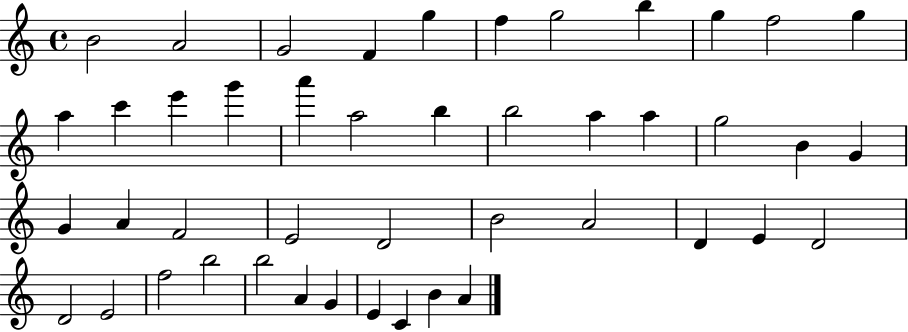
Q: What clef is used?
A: treble